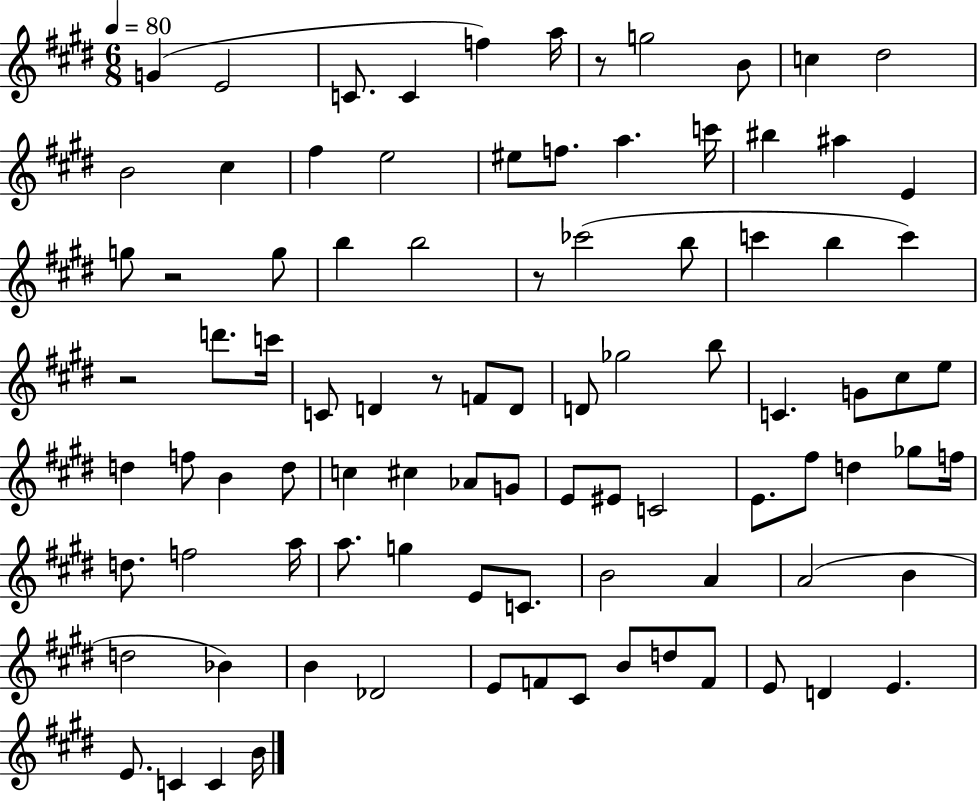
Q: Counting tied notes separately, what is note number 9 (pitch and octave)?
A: C5